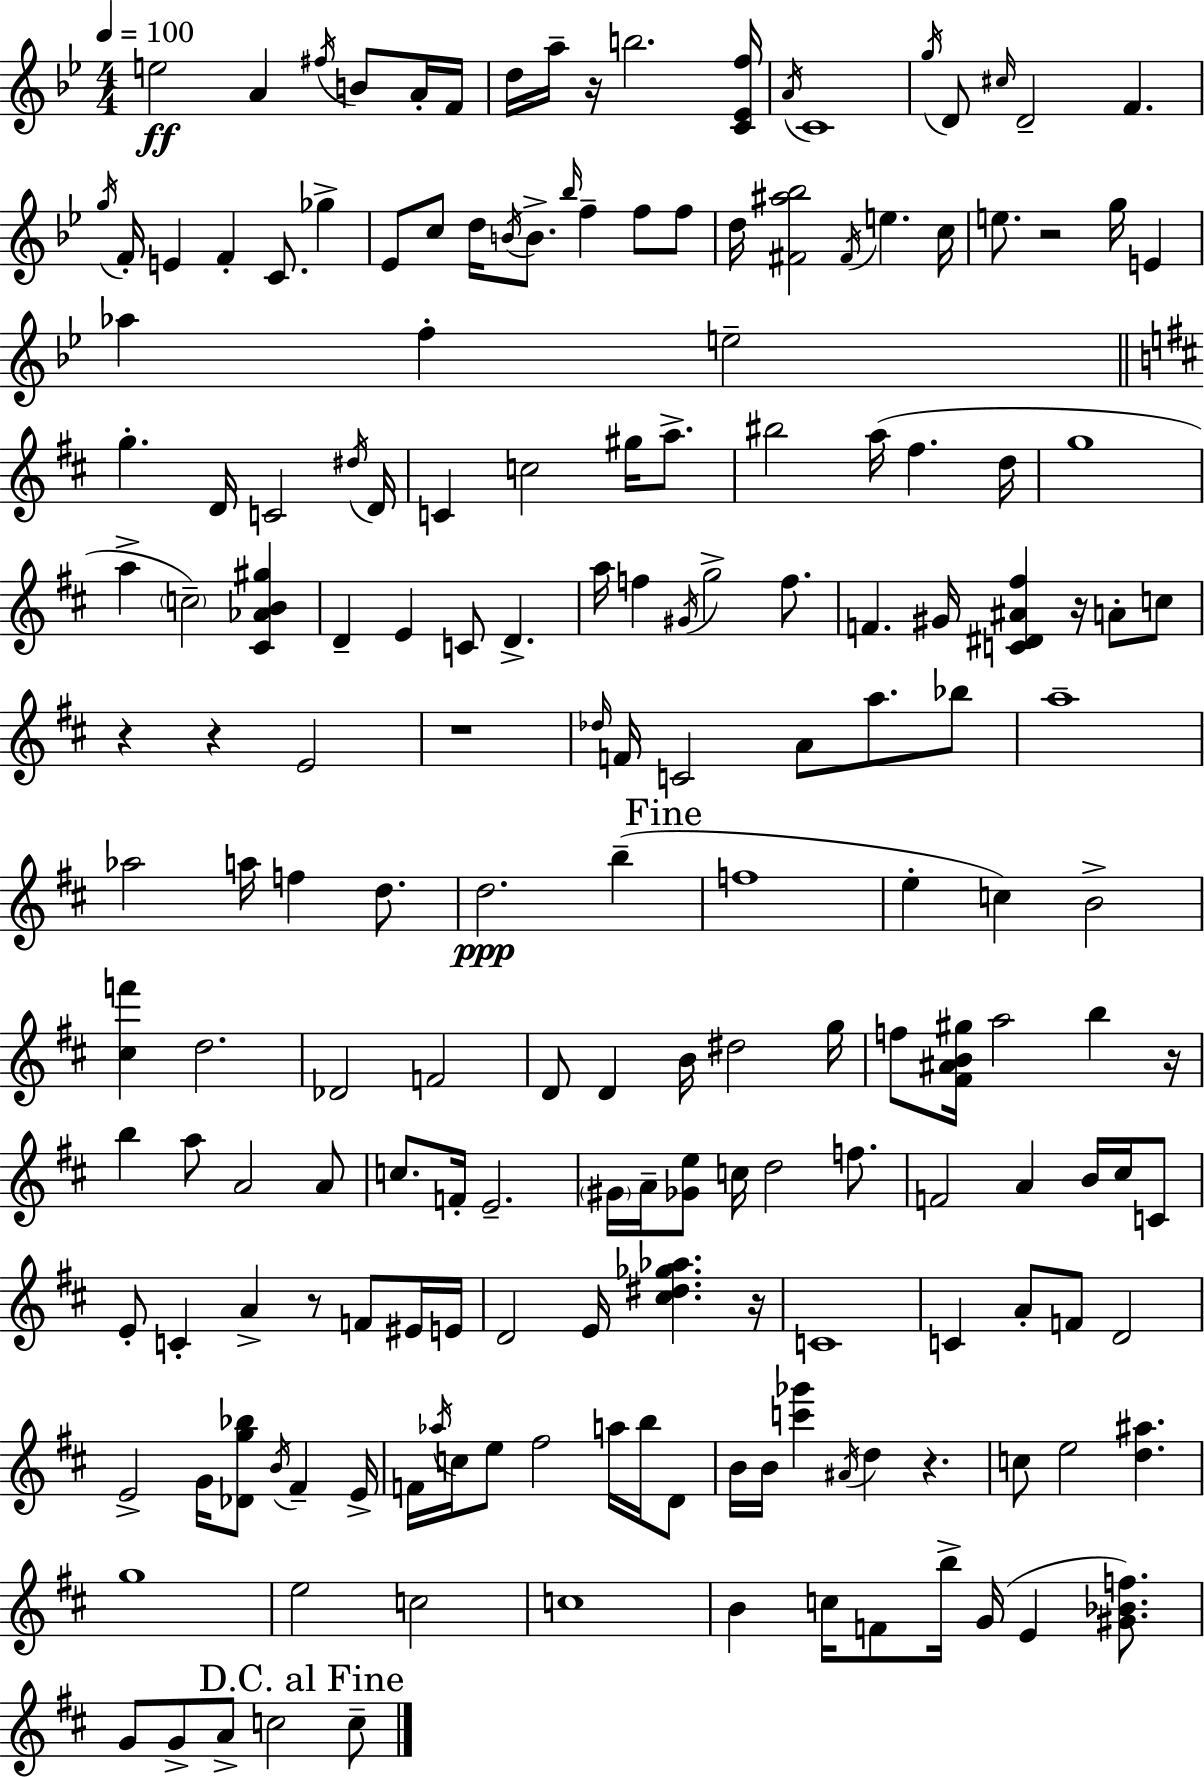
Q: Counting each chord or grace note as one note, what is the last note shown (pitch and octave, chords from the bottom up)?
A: C5